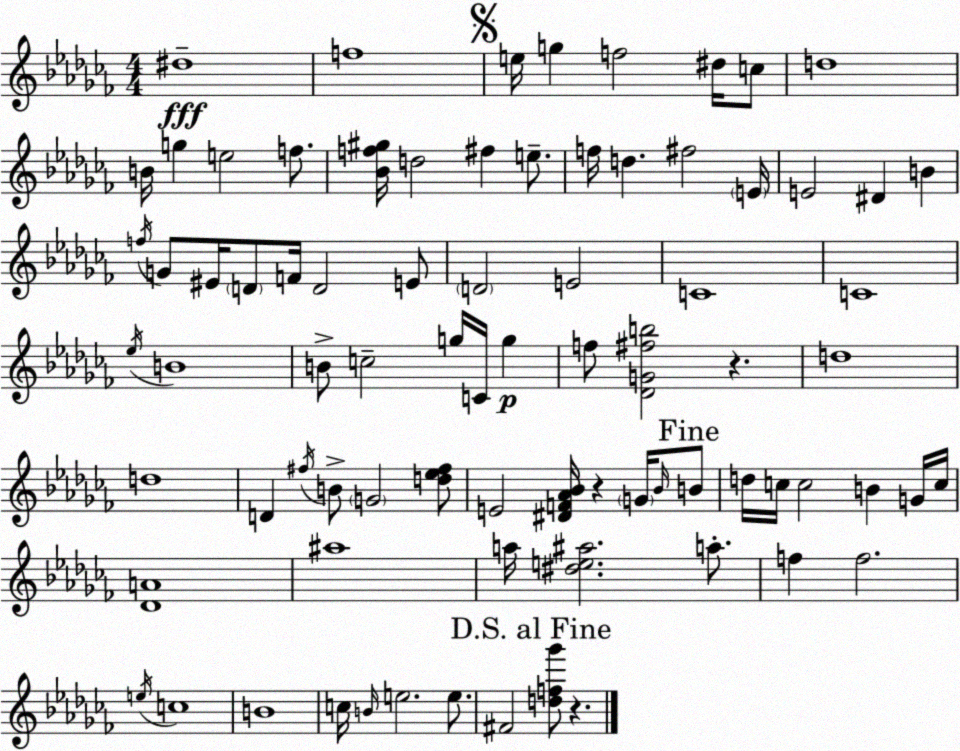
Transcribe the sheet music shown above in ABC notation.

X:1
T:
M:4/4
L:1/8
K:Abm
!fff!!tenuto!^d8 | =f8 !segno!| =e/2 =g2 =f4 ^d/2 =c | =d8 |
=B/2 =g2 =e4 =f3/2 | [B=f^g]/2 =d4 ^f2 !tenuto!=e3/2 | =f/2 =d3 ^f4 =E/2 | =E4 ^D2 =B2 |
{/=f/2} =G ^E/2 =D =F/2 =D4 =E | =D4 =E4 | =C8 | =C8 |
{/e/2} =B8 | !accent!=B !tenuto!=c4 =g/2 =C/2 !p!=g2 | =f [D=G^f=b]4 z3 | =d8 |
=d8 | =D2 {/^f/2} !accent!=B =G4 [=de^f] | =E4 [^D=FAB]/2 z2 =G/2 {B/2} =B "^Fine"| =d/2 =c/2 =c4 =B2 =G/2 =c/2 |
[D=A]8 | ^a8 | =a/2 [^d=e^a]6 .=a3/2 | =f2 =f6 |
{/=e/2} =c8 | =B8 | =c/2 {=B/2} =e6 =e3/2 | ^F4 [=d=fg'] z3 "^D.S. al Fine"|]